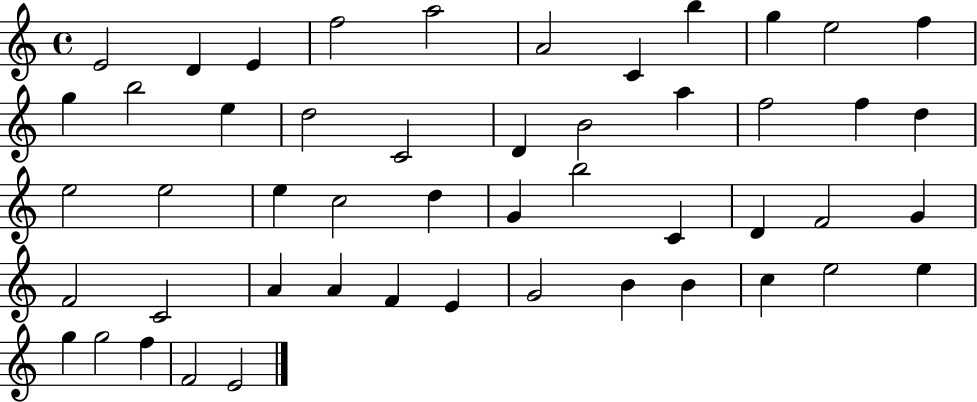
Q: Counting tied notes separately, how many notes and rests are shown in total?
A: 50